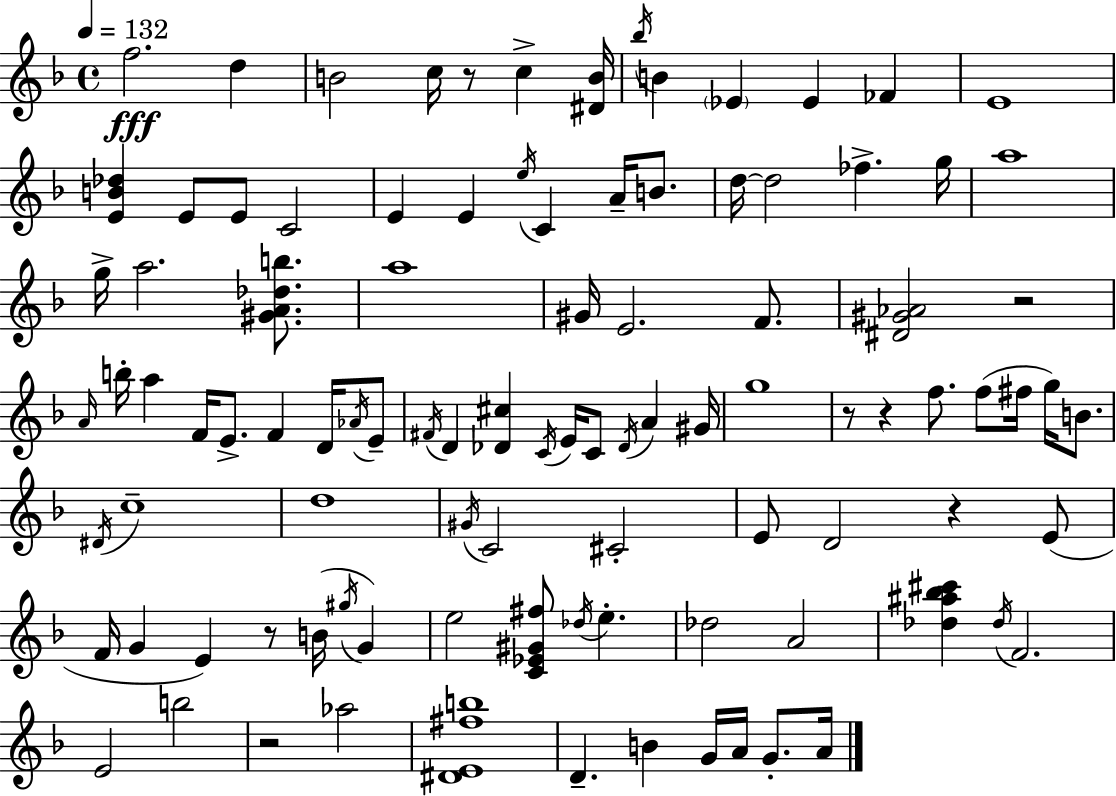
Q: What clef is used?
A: treble